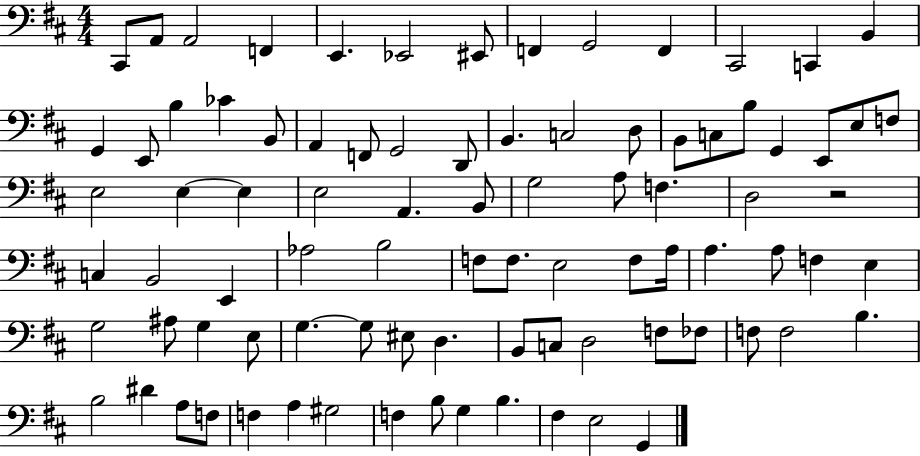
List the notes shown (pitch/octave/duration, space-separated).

C#2/e A2/e A2/h F2/q E2/q. Eb2/h E#2/e F2/q G2/h F2/q C#2/h C2/q B2/q G2/q E2/e B3/q Cb4/q B2/e A2/q F2/e G2/h D2/e B2/q. C3/h D3/e B2/e C3/e B3/e G2/q E2/e E3/e F3/e E3/h E3/q E3/q E3/h A2/q. B2/e G3/h A3/e F3/q. D3/h R/h C3/q B2/h E2/q Ab3/h B3/h F3/e F3/e. E3/h F3/e A3/s A3/q. A3/e F3/q E3/q G3/h A#3/e G3/q E3/e G3/q. G3/e E#3/e D3/q. B2/e C3/e D3/h F3/e Fb3/e F3/e F3/h B3/q. B3/h D#4/q A3/e F3/e F3/q A3/q G#3/h F3/q B3/e G3/q B3/q. F#3/q E3/h G2/q